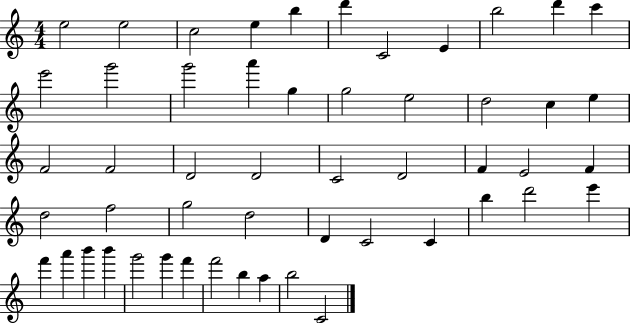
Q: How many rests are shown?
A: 0